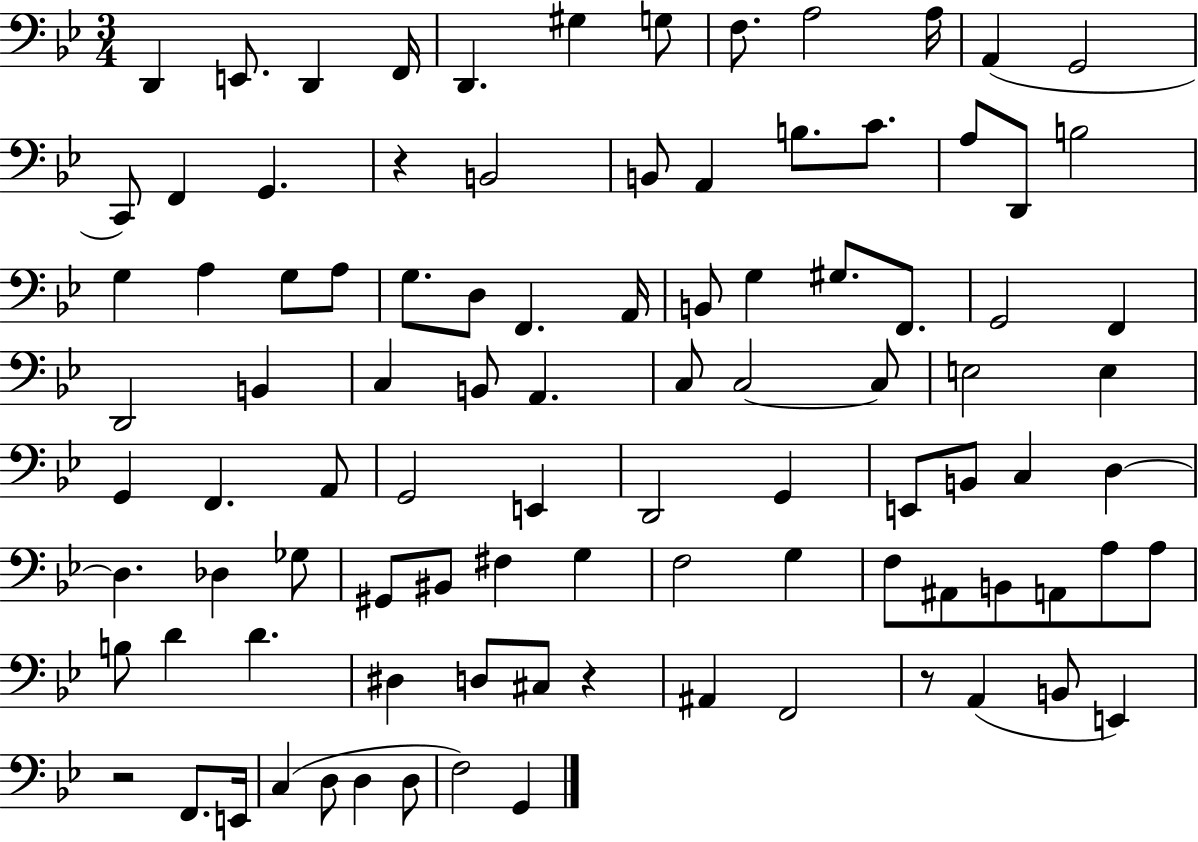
X:1
T:
M:3/4
L:1/8
K:Bb clef=bass
D,,2 =E,,3/2 D,,2 F,,/2 | D,,3 ^G,2 =G, | F,3/2 A,4 A,/2 | (A,,2 G,,4 |
C,,) F,,2 G,,3 | z2 =B,,4 | =B,, A,,2 =B,3/2 C3/2 | A, D,, =B,4 |
G,2 A,2 G, A, | G,3/2 D, F,,3 A,,/2 | =B,, G,2 ^G,3/2 F,,3/2 | G,,4 F,,2 |
D,,4 =B,,2 | C,2 =B,, A,,3 | C, C,4- C, | =E,4 =E,2 |
G,,2 F,,3 A,, | G,,4 =E,,2 | D,,4 G,,2 | =E,, =B,, C,2 D,2- |
D,3 _D,2 _G, | ^G,, ^B,, ^F,2 =G,2 | F,4 G,2 | F, ^A,, =B,, =A,, =A, =A, |
=B, D2 D3 | ^D,2 =D, ^C, z2 | ^A,,2 F,,4 | z (A,,2 =B,, =E,,2) |
z4 F,,3/2 =E,,/2 | (C,2 D, D,2 D, | F,4) G,,2 |]